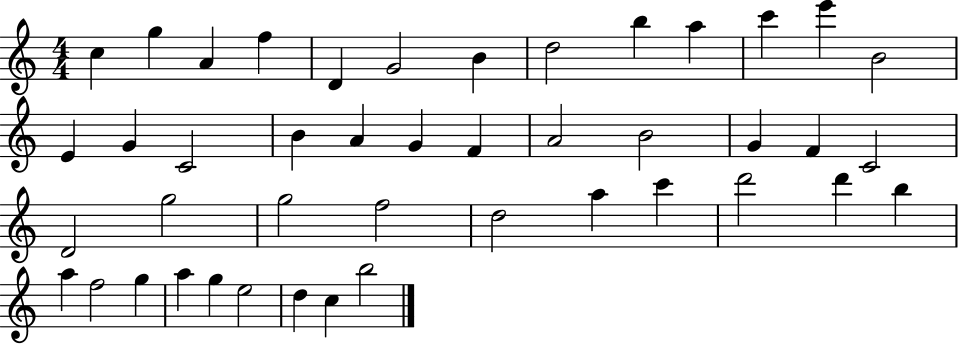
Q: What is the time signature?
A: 4/4